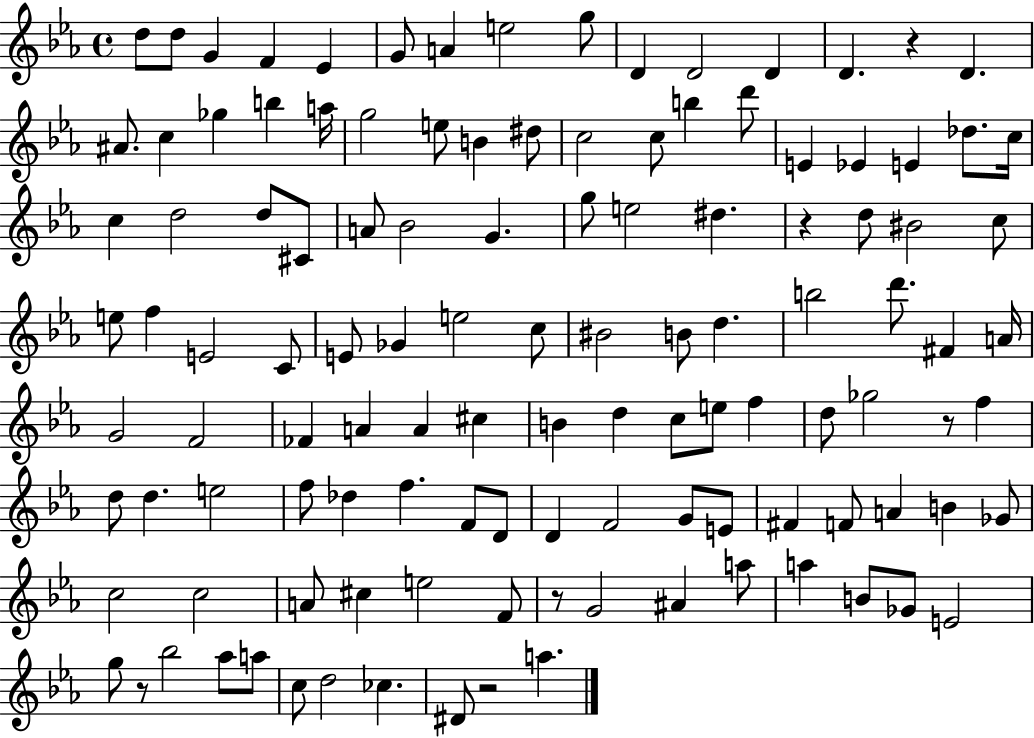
X:1
T:
M:C
L:1/8
K:Eb
d d G2 F2 E2 | G =A2 =e4 g | D2 D4 D2 | D3 z2 D3 |
^A3/2 c2 _g2 =b2 =a/2 | g4 =e =B2 ^d | c4 c =b2 d' | =E2 _E2 =E2 _d3/2 c/2 |
c2 d4 d ^C | =A B4 G3 | g =e4 ^d3 | z2 d ^B4 c |
=e f2 =E4 C | =E _G2 =e4 c | ^B4 =B d3 | =b4 d'3/2 ^F2 =A/2 |
G4 F4 | _F2 =A2 =A2 ^c2 | =B2 d2 c =e f2 | d _g4 z f2 |
d d3 =e4 | f _d2 f3 F =D | D2 F4 G =E | ^F2 =F =A2 =B2 _G |
c4 c4 | =A ^c2 =e4 F | z G4 ^A2 =a | =a2 =B _G =E4 |
g z b4 a =a | c d4 _c3 | ^D z4 =a3 |]